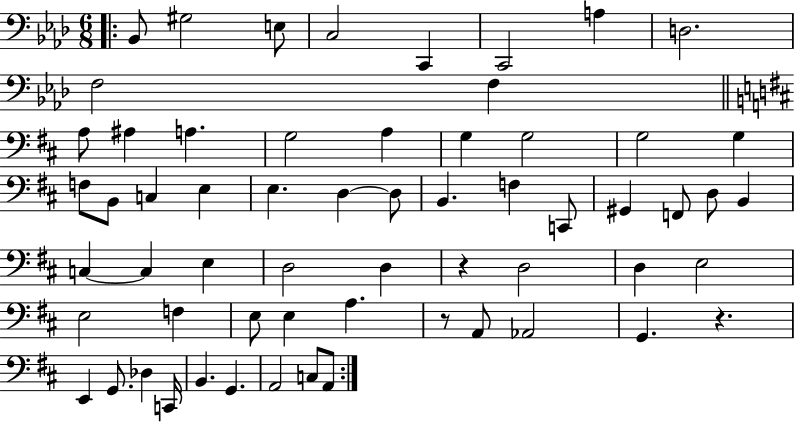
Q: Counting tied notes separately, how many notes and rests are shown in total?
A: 61